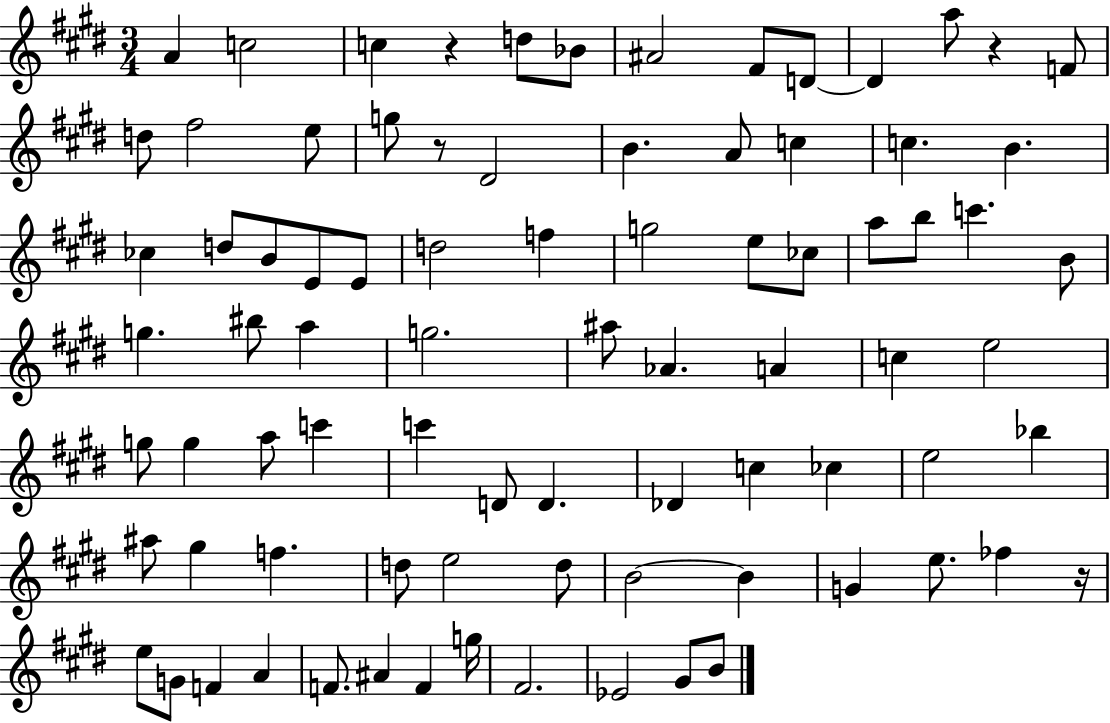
{
  \clef treble
  \numericTimeSignature
  \time 3/4
  \key e \major
  a'4 c''2 | c''4 r4 d''8 bes'8 | ais'2 fis'8 d'8~ | d'4 a''8 r4 f'8 | \break d''8 fis''2 e''8 | g''8 r8 dis'2 | b'4. a'8 c''4 | c''4. b'4. | \break ces''4 d''8 b'8 e'8 e'8 | d''2 f''4 | g''2 e''8 ces''8 | a''8 b''8 c'''4. b'8 | \break g''4. bis''8 a''4 | g''2. | ais''8 aes'4. a'4 | c''4 e''2 | \break g''8 g''4 a''8 c'''4 | c'''4 d'8 d'4. | des'4 c''4 ces''4 | e''2 bes''4 | \break ais''8 gis''4 f''4. | d''8 e''2 d''8 | b'2~ b'4 | g'4 e''8. fes''4 r16 | \break e''8 g'8 f'4 a'4 | f'8. ais'4 f'4 g''16 | fis'2. | ees'2 gis'8 b'8 | \break \bar "|."
}